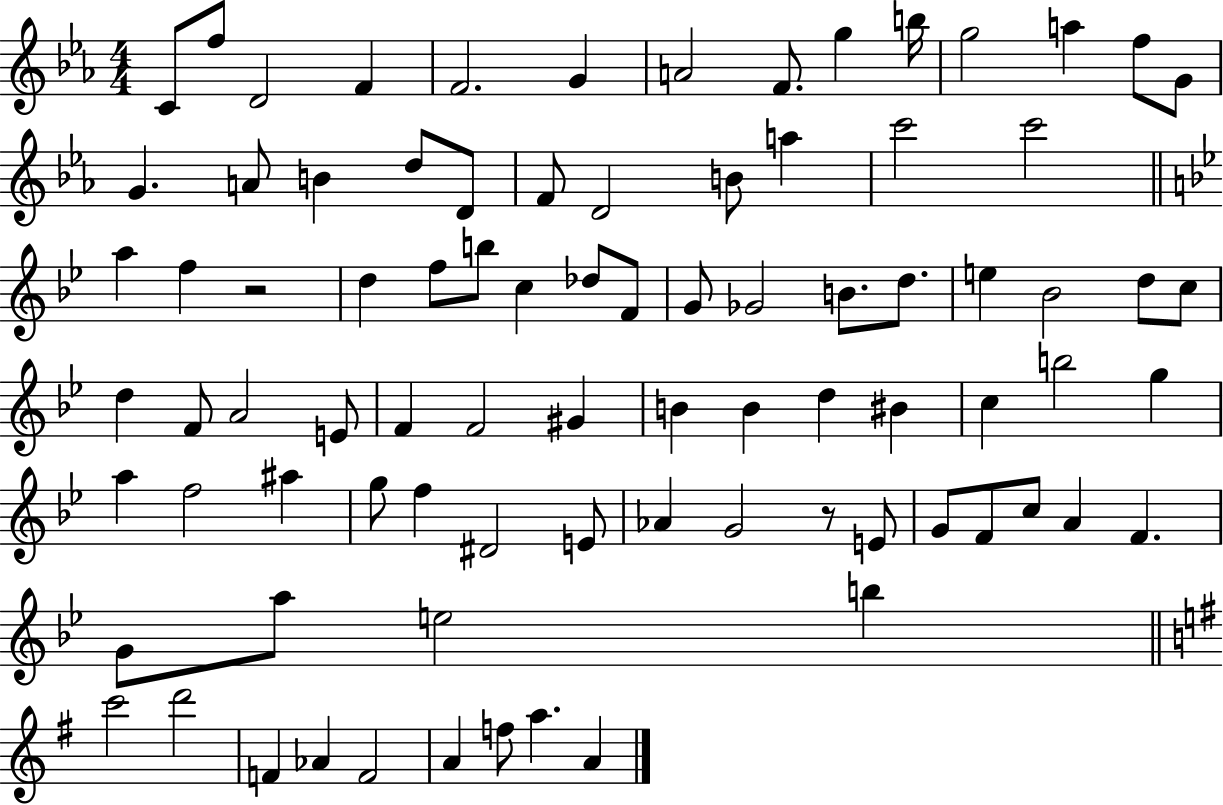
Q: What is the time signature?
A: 4/4